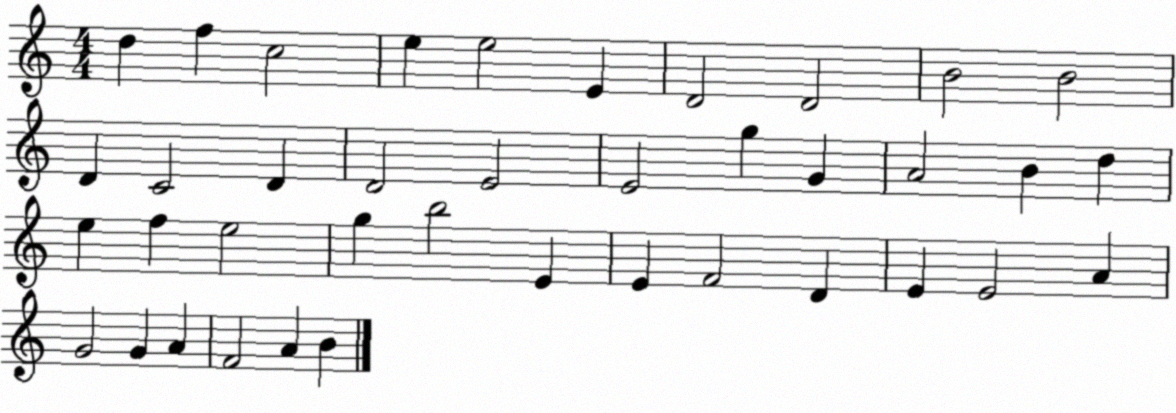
X:1
T:
M:4/4
L:1/8
K:C
d2 f2 c4 | e2 e4 E2 | D4 D4 | B4 B4 |
D2 C4 D2 | D4 E4 | E4 g2 G2 | A4 B2 d2 |
e2 f2 e4 | g2 b4 E2 | E2 F4 D2 | E2 E4 A2 |
G4 G2 A2 | F4 A2 B2 |]